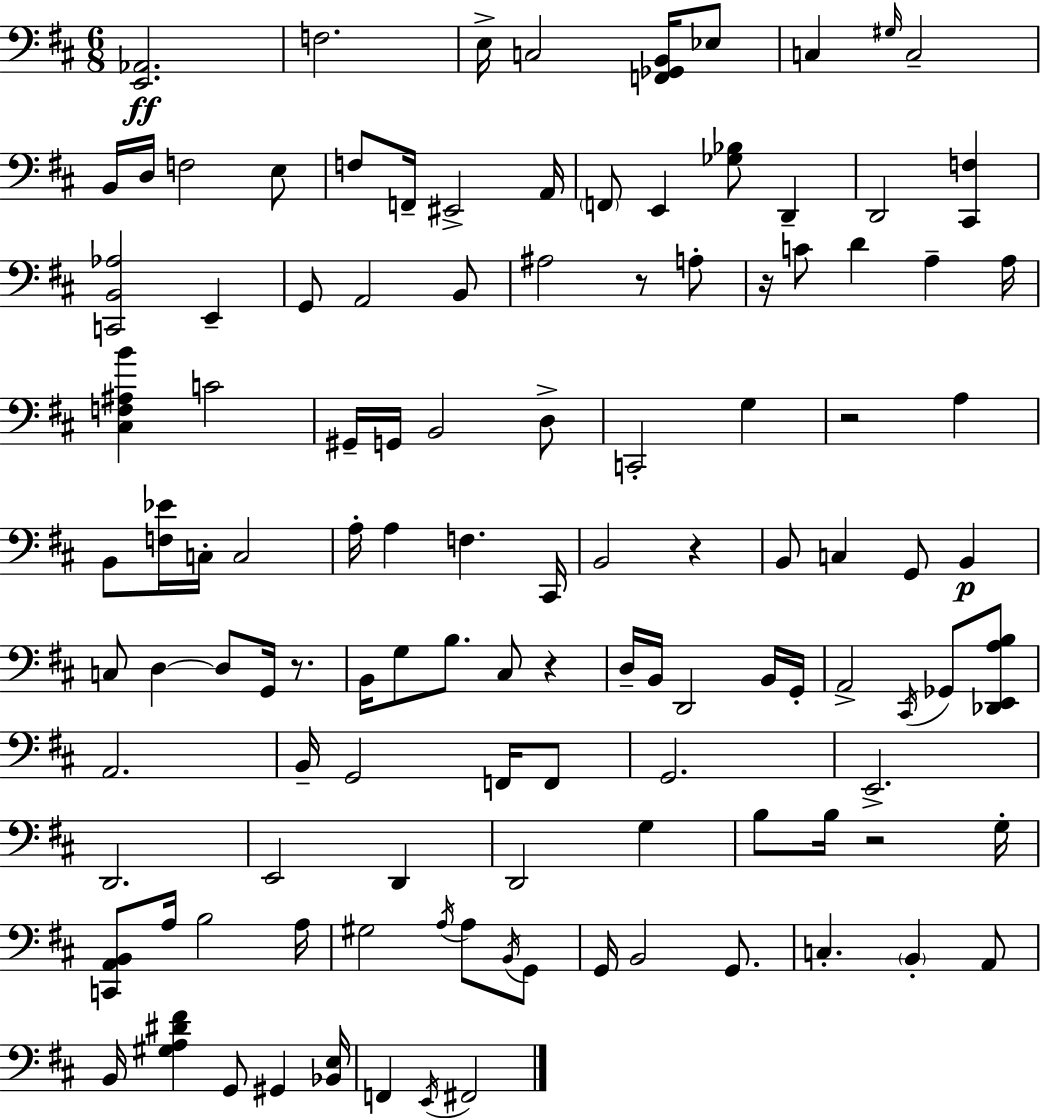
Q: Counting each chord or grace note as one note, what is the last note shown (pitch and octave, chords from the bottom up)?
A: F#2